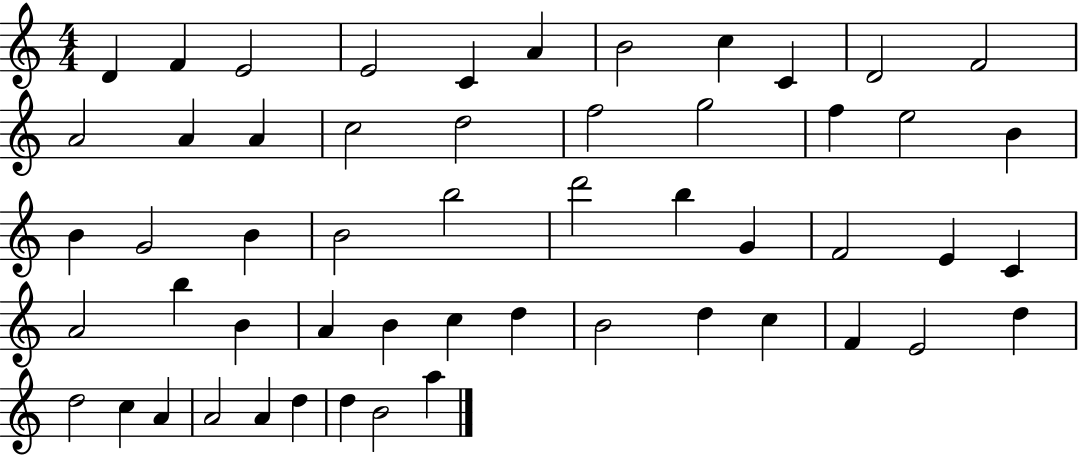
{
  \clef treble
  \numericTimeSignature
  \time 4/4
  \key c \major
  d'4 f'4 e'2 | e'2 c'4 a'4 | b'2 c''4 c'4 | d'2 f'2 | \break a'2 a'4 a'4 | c''2 d''2 | f''2 g''2 | f''4 e''2 b'4 | \break b'4 g'2 b'4 | b'2 b''2 | d'''2 b''4 g'4 | f'2 e'4 c'4 | \break a'2 b''4 b'4 | a'4 b'4 c''4 d''4 | b'2 d''4 c''4 | f'4 e'2 d''4 | \break d''2 c''4 a'4 | a'2 a'4 d''4 | d''4 b'2 a''4 | \bar "|."
}